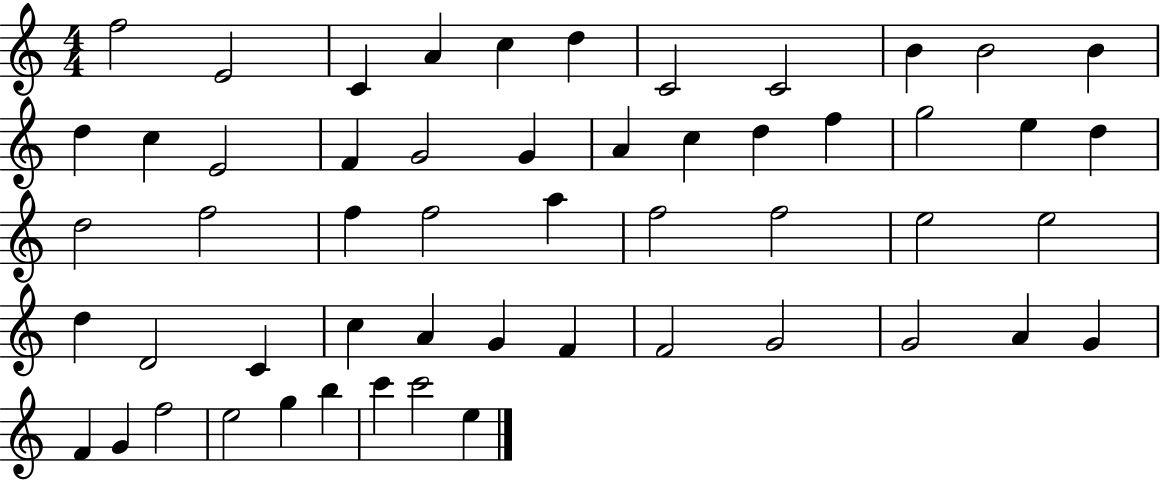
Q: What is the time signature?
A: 4/4